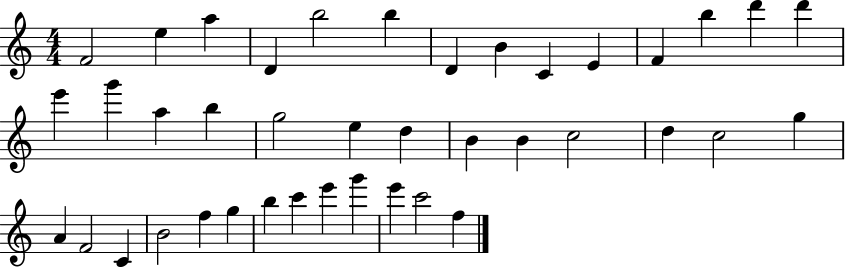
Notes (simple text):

F4/h E5/q A5/q D4/q B5/h B5/q D4/q B4/q C4/q E4/q F4/q B5/q D6/q D6/q E6/q G6/q A5/q B5/q G5/h E5/q D5/q B4/q B4/q C5/h D5/q C5/h G5/q A4/q F4/h C4/q B4/h F5/q G5/q B5/q C6/q E6/q G6/q E6/q C6/h F5/q